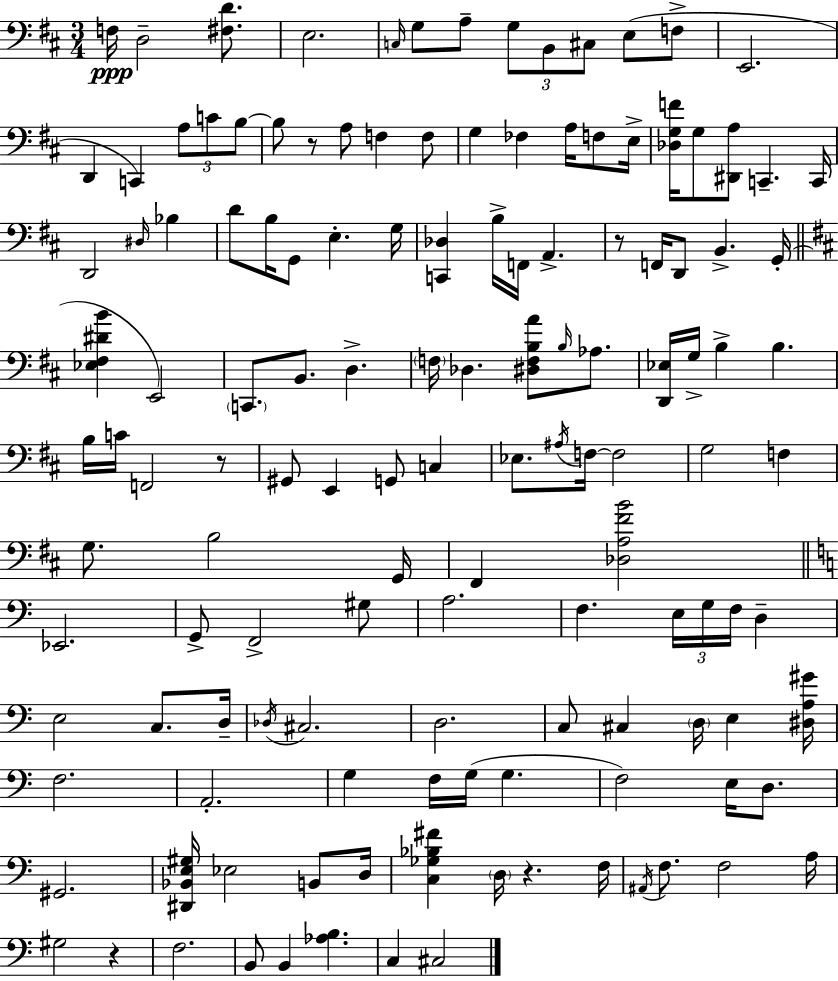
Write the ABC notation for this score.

X:1
T:
M:3/4
L:1/8
K:D clef=bass
!ppp!=F,/2 !tenuto!D,4 [^F,D]3/2 | E,6 | {=C,/2} G, !tenuto!A, (3G, B,, ^C, (E, !accent!=F, | E,,6 |
D,,2 =C,,2) (3A, =C B,- | B, z A, =F,2 =F, | G,2 _F,2 A,/2 =F, !accent!E,/2 | [_D,G,=F]/2 G, [^D,,A,] !tenuto!=C,,3 =C,,/2 |
D,,4 {^D,/2} _B,2 | D B,/2 G,, .E,3 G,/2 | [=C,,_D,]2 !accent!B,/2 =F,,/2 !accent!A,,3 | z =F,,/2 D,, !accent!B,,3 (.G,,/2 ||
K:D clef=bass
[_E,F,^DB]2 =E,,4) | =C,,3/2 B,,3/2 !accent!D,3 | =F,/2 _D,3 [^D,=F,B,A] {B,/2} _A,3/2 | [D,,_E,]/2 !accent!G,/2 !accent!B,2 B,3 |
B,/2 =C/2 =F,,4 z | ^G,, E,,2 =G,, =C,2 | _E,3/2 {/^A,/2} =F,/2- =F,4 | G,4 =F,2 |
G,3/2 B,4 G,,/2 | F,,2 [_D,A,FB]4 ||
K:Am clef=bass
_E,,6 | !accent!G,, !accent!F,,4 ^G, | A,6 | F,3 (3E,/2 G,/2 F,/2 !tenuto!D,2 |
E,4 C,3/2 !tenuto!D,/2 | {/_D,/2} ^C,6 | D,6 | C, ^C,2 D,/2 E,2 [^D,A,^G]/2 |
F,6 | .A,,6 | G,2 F,/2 (G,/2 G,3 | F,4) E,/2 D,3/2 |
^G,,6 | [^D,,_B,,E,^G,]/2 _E,4 =B,, =D,/2 | [C,_G,_B,^F]2 D,/2 z3 =F,/2 | {/^A,,/2} F,3/2 F,4 =A,/2 |
^G,4 z2 | F,6 | B,, B,,2 [_A,B,]3 | C,2 ^C,4 |]